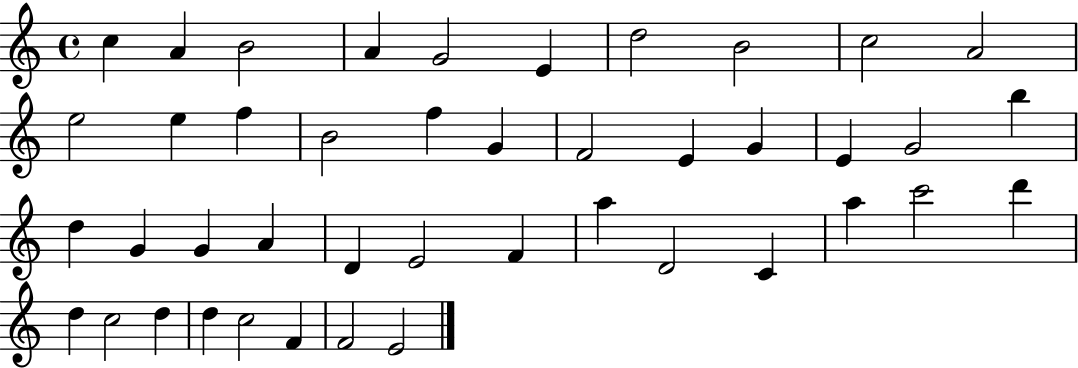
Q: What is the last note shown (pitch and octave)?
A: E4